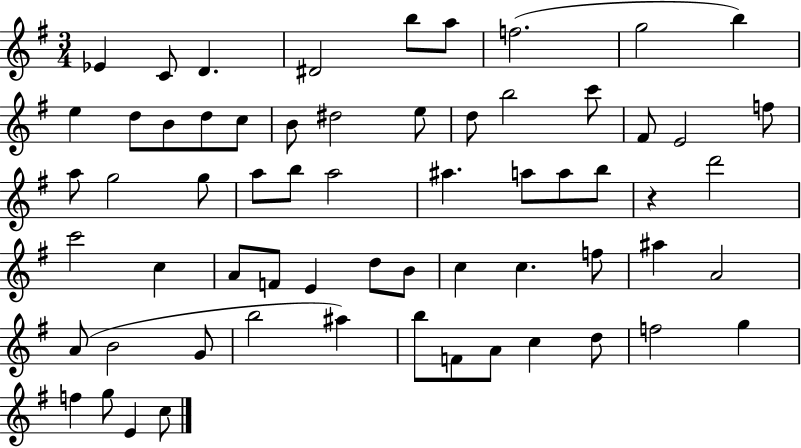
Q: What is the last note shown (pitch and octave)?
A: C5